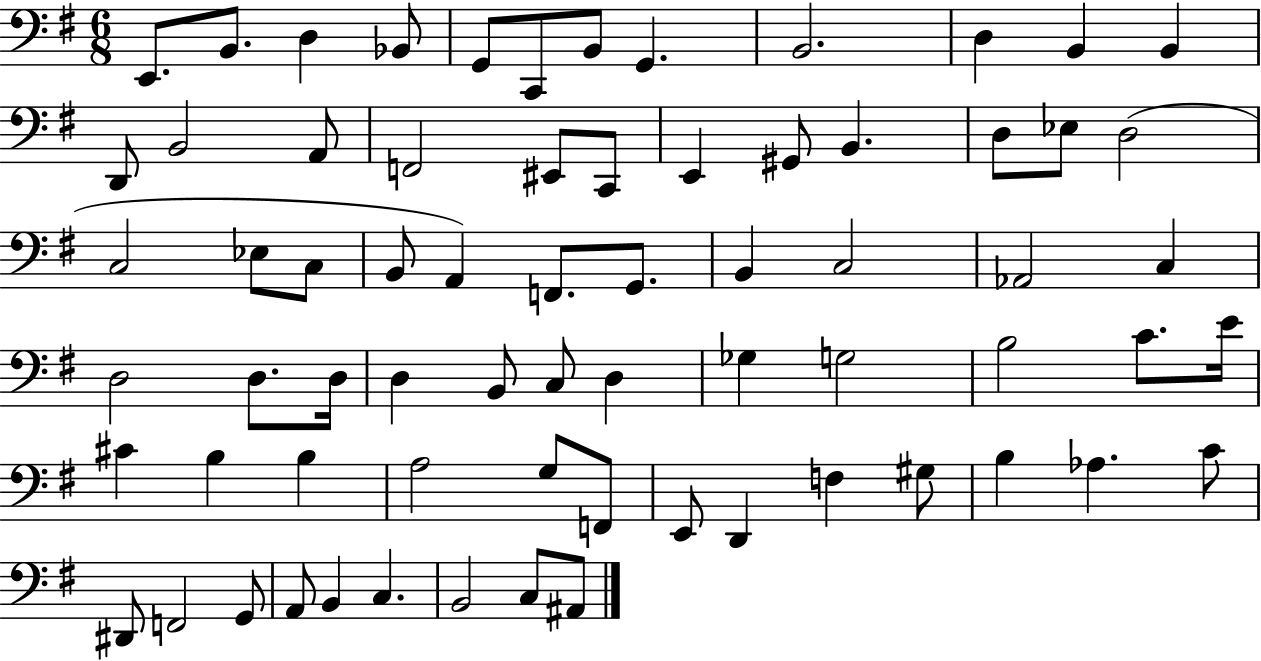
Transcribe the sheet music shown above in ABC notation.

X:1
T:
M:6/8
L:1/8
K:G clef=bass
E,,3/2 B,,3/2 D,2 _B,, | G,, C,, B,, G,,3 | B,,6 | D,2 B,,2 B,,2 |
D,, B,,4 A,, | =F,,4 ^E,, C,, | E,,2 ^G,, B,,3 | D, _E, (D,4 |
C,4 _E, C, | B,, A,,2) =F,,3/2 G,,3/2 | B,,2 C,4 | _A,,4 C,2 |
D,4 D,3/2 D,/2 | D,2 B,, C, D,2 | _G,2 =G,4 | B,4 C3/2 E/2 |
^C2 B,2 B,2 | A,4 G, =F,, | E,, D,,2 =F,2 ^G, | B,2 _A,3 C |
^D,, =F,,4 G,, | A,, B,,2 C,3 | B,,4 C, ^A,, |]